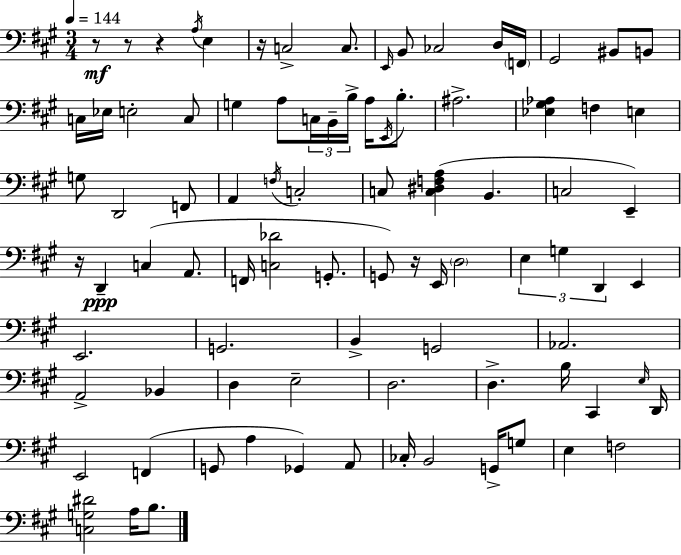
{
  \clef bass
  \numericTimeSignature
  \time 3/4
  \key a \major
  \tempo 4 = 144
  r8\mf r8 r4 \acciaccatura { a16 } e4 | r16 c2-> c8. | \grace { e,16 } b,8 ces2 d16 \parenthesize f,16 | gis,2 bis,8 b,8 | \break c16 ees16 e2-. c8 | g4 a8 \tuplet 3/2 { c16 b,16-- b16-> } a16 \acciaccatura { e,16 } b8.-. | ais2.-> | <ees gis aes>4 f4 e4 | \break g8 d,2 f,8 | a,4 \acciaccatura { f16 } c2-. | c8 <c dis f a>4( b,4. | c2 e,4--) | \break r16 d,4--\ppp c4( a,8. | f,16 <c des'>2 g,8.-. | g,8) r16 e,16 \parenthesize d2 | \tuplet 3/2 { e4 g4 d,4 } e,4 | \break e,2. | g,2. | b,4-> g,2 | aes,2. | \break a,2-> bes,4 | d4 e2-- | d2. | d4.-> b16 cis,4 \grace { e16 } d,16 | \break e,2 f,4( | g,8 a4 ges,4) a,8 | ces16-. b,2 g,16-> g8 | e4 f2 | \break <c g dis'>2 a16 b8. | \bar "|."
}